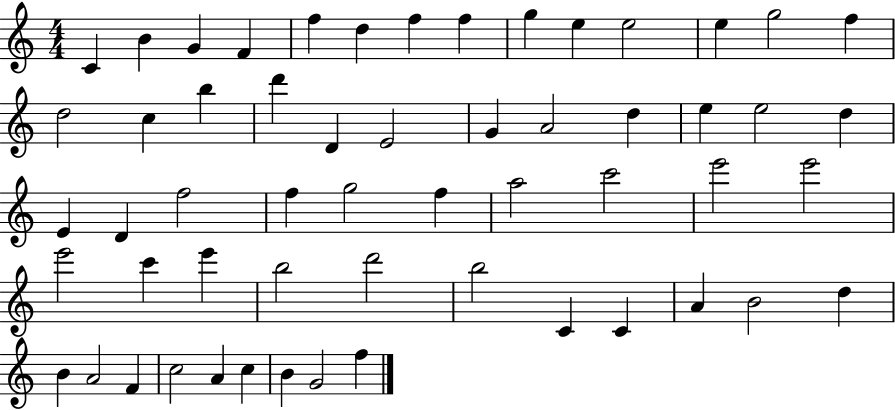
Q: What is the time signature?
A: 4/4